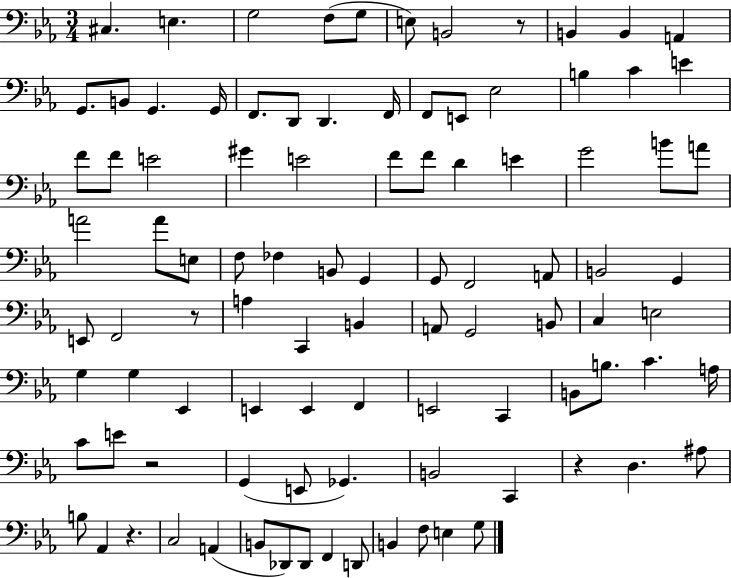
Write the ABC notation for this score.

X:1
T:
M:3/4
L:1/8
K:Eb clef=bass
^C,3 =E,3 | G,4 (F, G, | =E,) =B,,4 z | =B,,2 =B,,2 =A,,2 |
G,,3/2 =B,, G,,3 G,,/2 | F,,3/2 D,, D,,3 F,,/2 | F,, =E,, _E,4 | =B,2 C2 =E2 |
F F =E4 | ^G2 =E4 | F F D2 =E2 | G4 =B =A |
=A4 =A =E, | F, _F,2 =B,, G,,2 | G,, F,,4 =A,, | =B,,4 G,,2 |
=E,, F,,4 z | =A,2 C,,2 =B,,2 | =A,, G,,4 =B,, | C,2 =E,4 |
G,2 G,2 E,,2 | =E,,2 =E,,2 F,,2 | =E,,4 C,,2 | =B,, =B,3/2 C3 =A,/2 |
C =E z4 | (G,,2 =E,, _G,,3) | =B,,4 C,,2 | z2 D,3 ^A, |
=B, A,,2 z3 | C,4 (=A,,2 | =B,, _D,,) _D,, F,,2 =D,, | =B,,2 F, =E,2 G, |]